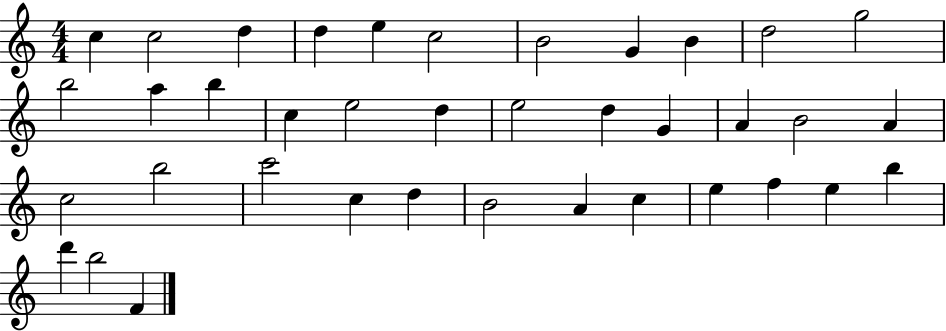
{
  \clef treble
  \numericTimeSignature
  \time 4/4
  \key c \major
  c''4 c''2 d''4 | d''4 e''4 c''2 | b'2 g'4 b'4 | d''2 g''2 | \break b''2 a''4 b''4 | c''4 e''2 d''4 | e''2 d''4 g'4 | a'4 b'2 a'4 | \break c''2 b''2 | c'''2 c''4 d''4 | b'2 a'4 c''4 | e''4 f''4 e''4 b''4 | \break d'''4 b''2 f'4 | \bar "|."
}